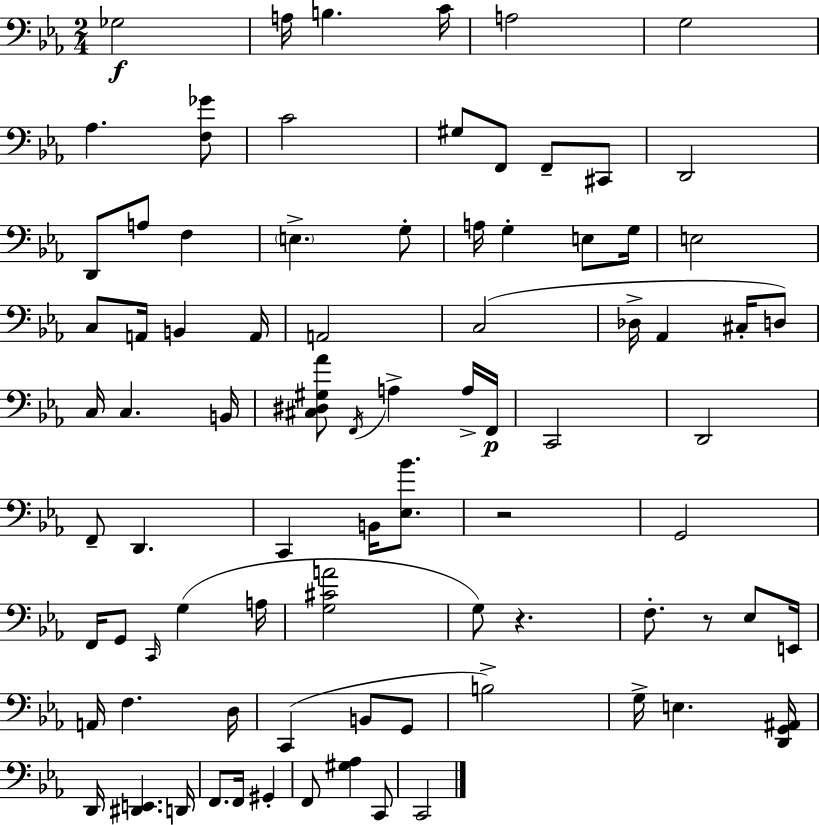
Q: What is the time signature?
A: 2/4